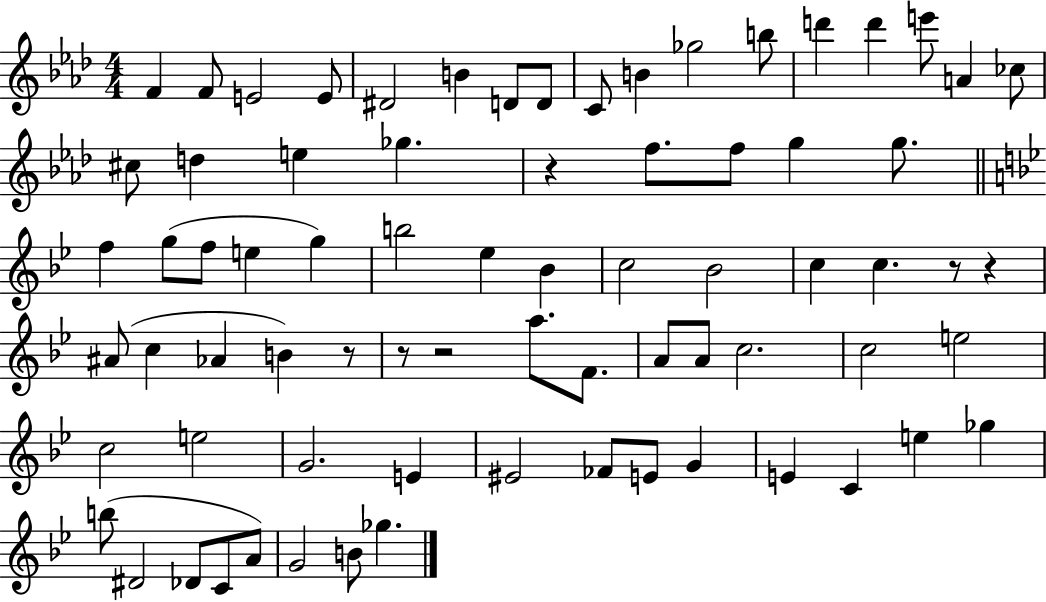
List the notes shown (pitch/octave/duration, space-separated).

F4/q F4/e E4/h E4/e D#4/h B4/q D4/e D4/e C4/e B4/q Gb5/h B5/e D6/q D6/q E6/e A4/q Cb5/e C#5/e D5/q E5/q Gb5/q. R/q F5/e. F5/e G5/q G5/e. F5/q G5/e F5/e E5/q G5/q B5/h Eb5/q Bb4/q C5/h Bb4/h C5/q C5/q. R/e R/q A#4/e C5/q Ab4/q B4/q R/e R/e R/h A5/e. F4/e. A4/e A4/e C5/h. C5/h E5/h C5/h E5/h G4/h. E4/q E#4/h Fb4/e E4/e G4/q E4/q C4/q E5/q Gb5/q B5/e D#4/h Db4/e C4/e A4/e G4/h B4/e Gb5/q.